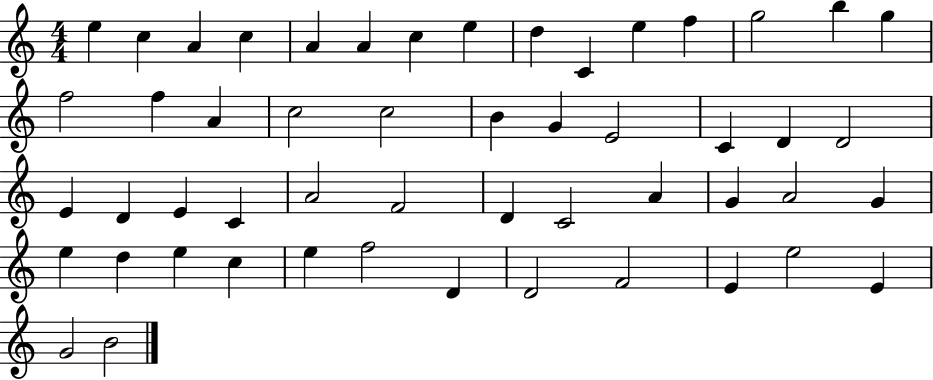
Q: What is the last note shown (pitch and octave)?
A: B4